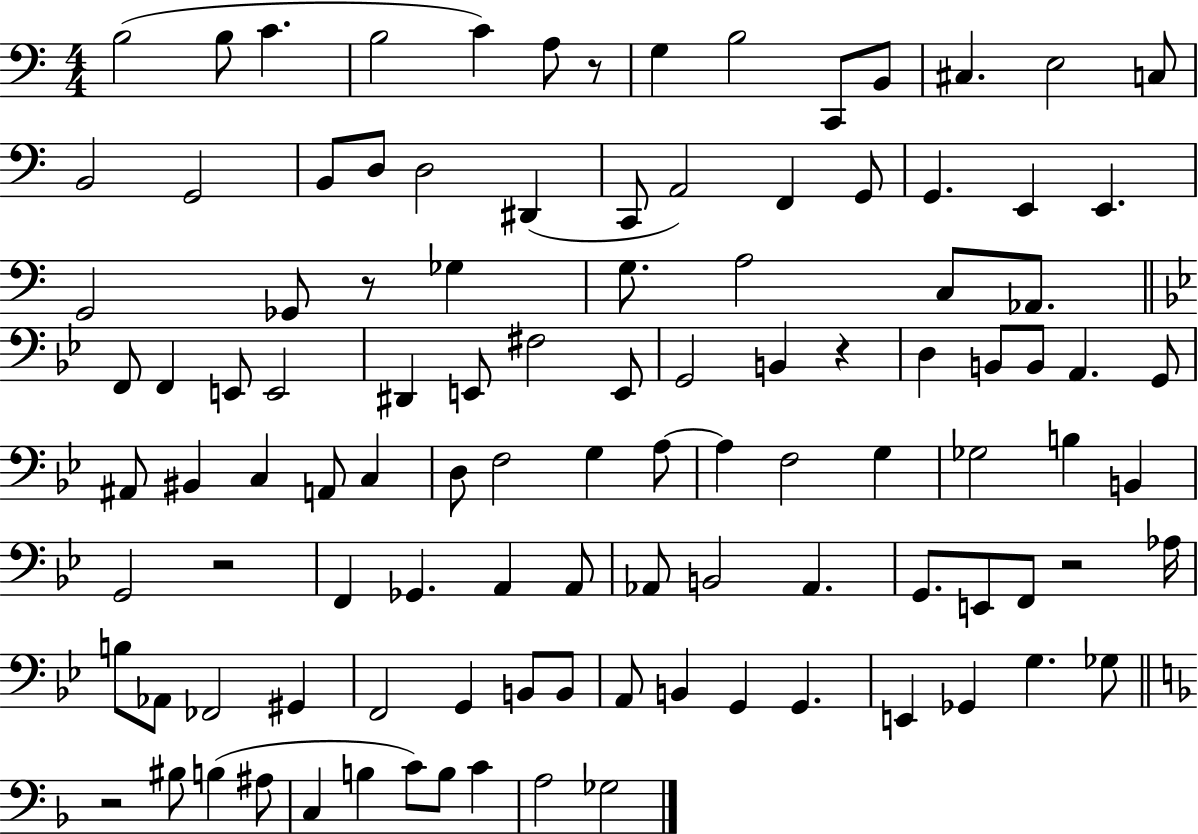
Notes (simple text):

B3/h B3/e C4/q. B3/h C4/q A3/e R/e G3/q B3/h C2/e B2/e C#3/q. E3/h C3/e B2/h G2/h B2/e D3/e D3/h D#2/q C2/e A2/h F2/q G2/e G2/q. E2/q E2/q. G2/h Gb2/e R/e Gb3/q G3/e. A3/h C3/e Ab2/e. F2/e F2/q E2/e E2/h D#2/q E2/e F#3/h E2/e G2/h B2/q R/q D3/q B2/e B2/e A2/q. G2/e A#2/e B#2/q C3/q A2/e C3/q D3/e F3/h G3/q A3/e A3/q F3/h G3/q Gb3/h B3/q B2/q G2/h R/h F2/q Gb2/q. A2/q A2/e Ab2/e B2/h Ab2/q. G2/e. E2/e F2/e R/h Ab3/s B3/e Ab2/e Fb2/h G#2/q F2/h G2/q B2/e B2/e A2/e B2/q G2/q G2/q. E2/q Gb2/q G3/q. Gb3/e R/h B#3/e B3/q A#3/e C3/q B3/q C4/e B3/e C4/q A3/h Gb3/h